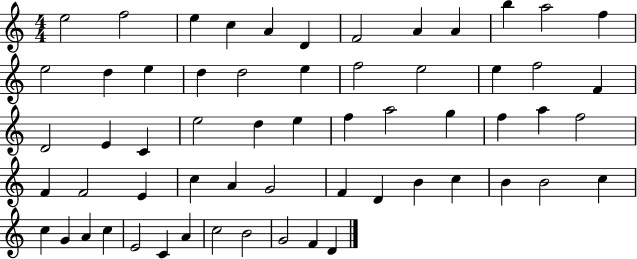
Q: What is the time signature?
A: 4/4